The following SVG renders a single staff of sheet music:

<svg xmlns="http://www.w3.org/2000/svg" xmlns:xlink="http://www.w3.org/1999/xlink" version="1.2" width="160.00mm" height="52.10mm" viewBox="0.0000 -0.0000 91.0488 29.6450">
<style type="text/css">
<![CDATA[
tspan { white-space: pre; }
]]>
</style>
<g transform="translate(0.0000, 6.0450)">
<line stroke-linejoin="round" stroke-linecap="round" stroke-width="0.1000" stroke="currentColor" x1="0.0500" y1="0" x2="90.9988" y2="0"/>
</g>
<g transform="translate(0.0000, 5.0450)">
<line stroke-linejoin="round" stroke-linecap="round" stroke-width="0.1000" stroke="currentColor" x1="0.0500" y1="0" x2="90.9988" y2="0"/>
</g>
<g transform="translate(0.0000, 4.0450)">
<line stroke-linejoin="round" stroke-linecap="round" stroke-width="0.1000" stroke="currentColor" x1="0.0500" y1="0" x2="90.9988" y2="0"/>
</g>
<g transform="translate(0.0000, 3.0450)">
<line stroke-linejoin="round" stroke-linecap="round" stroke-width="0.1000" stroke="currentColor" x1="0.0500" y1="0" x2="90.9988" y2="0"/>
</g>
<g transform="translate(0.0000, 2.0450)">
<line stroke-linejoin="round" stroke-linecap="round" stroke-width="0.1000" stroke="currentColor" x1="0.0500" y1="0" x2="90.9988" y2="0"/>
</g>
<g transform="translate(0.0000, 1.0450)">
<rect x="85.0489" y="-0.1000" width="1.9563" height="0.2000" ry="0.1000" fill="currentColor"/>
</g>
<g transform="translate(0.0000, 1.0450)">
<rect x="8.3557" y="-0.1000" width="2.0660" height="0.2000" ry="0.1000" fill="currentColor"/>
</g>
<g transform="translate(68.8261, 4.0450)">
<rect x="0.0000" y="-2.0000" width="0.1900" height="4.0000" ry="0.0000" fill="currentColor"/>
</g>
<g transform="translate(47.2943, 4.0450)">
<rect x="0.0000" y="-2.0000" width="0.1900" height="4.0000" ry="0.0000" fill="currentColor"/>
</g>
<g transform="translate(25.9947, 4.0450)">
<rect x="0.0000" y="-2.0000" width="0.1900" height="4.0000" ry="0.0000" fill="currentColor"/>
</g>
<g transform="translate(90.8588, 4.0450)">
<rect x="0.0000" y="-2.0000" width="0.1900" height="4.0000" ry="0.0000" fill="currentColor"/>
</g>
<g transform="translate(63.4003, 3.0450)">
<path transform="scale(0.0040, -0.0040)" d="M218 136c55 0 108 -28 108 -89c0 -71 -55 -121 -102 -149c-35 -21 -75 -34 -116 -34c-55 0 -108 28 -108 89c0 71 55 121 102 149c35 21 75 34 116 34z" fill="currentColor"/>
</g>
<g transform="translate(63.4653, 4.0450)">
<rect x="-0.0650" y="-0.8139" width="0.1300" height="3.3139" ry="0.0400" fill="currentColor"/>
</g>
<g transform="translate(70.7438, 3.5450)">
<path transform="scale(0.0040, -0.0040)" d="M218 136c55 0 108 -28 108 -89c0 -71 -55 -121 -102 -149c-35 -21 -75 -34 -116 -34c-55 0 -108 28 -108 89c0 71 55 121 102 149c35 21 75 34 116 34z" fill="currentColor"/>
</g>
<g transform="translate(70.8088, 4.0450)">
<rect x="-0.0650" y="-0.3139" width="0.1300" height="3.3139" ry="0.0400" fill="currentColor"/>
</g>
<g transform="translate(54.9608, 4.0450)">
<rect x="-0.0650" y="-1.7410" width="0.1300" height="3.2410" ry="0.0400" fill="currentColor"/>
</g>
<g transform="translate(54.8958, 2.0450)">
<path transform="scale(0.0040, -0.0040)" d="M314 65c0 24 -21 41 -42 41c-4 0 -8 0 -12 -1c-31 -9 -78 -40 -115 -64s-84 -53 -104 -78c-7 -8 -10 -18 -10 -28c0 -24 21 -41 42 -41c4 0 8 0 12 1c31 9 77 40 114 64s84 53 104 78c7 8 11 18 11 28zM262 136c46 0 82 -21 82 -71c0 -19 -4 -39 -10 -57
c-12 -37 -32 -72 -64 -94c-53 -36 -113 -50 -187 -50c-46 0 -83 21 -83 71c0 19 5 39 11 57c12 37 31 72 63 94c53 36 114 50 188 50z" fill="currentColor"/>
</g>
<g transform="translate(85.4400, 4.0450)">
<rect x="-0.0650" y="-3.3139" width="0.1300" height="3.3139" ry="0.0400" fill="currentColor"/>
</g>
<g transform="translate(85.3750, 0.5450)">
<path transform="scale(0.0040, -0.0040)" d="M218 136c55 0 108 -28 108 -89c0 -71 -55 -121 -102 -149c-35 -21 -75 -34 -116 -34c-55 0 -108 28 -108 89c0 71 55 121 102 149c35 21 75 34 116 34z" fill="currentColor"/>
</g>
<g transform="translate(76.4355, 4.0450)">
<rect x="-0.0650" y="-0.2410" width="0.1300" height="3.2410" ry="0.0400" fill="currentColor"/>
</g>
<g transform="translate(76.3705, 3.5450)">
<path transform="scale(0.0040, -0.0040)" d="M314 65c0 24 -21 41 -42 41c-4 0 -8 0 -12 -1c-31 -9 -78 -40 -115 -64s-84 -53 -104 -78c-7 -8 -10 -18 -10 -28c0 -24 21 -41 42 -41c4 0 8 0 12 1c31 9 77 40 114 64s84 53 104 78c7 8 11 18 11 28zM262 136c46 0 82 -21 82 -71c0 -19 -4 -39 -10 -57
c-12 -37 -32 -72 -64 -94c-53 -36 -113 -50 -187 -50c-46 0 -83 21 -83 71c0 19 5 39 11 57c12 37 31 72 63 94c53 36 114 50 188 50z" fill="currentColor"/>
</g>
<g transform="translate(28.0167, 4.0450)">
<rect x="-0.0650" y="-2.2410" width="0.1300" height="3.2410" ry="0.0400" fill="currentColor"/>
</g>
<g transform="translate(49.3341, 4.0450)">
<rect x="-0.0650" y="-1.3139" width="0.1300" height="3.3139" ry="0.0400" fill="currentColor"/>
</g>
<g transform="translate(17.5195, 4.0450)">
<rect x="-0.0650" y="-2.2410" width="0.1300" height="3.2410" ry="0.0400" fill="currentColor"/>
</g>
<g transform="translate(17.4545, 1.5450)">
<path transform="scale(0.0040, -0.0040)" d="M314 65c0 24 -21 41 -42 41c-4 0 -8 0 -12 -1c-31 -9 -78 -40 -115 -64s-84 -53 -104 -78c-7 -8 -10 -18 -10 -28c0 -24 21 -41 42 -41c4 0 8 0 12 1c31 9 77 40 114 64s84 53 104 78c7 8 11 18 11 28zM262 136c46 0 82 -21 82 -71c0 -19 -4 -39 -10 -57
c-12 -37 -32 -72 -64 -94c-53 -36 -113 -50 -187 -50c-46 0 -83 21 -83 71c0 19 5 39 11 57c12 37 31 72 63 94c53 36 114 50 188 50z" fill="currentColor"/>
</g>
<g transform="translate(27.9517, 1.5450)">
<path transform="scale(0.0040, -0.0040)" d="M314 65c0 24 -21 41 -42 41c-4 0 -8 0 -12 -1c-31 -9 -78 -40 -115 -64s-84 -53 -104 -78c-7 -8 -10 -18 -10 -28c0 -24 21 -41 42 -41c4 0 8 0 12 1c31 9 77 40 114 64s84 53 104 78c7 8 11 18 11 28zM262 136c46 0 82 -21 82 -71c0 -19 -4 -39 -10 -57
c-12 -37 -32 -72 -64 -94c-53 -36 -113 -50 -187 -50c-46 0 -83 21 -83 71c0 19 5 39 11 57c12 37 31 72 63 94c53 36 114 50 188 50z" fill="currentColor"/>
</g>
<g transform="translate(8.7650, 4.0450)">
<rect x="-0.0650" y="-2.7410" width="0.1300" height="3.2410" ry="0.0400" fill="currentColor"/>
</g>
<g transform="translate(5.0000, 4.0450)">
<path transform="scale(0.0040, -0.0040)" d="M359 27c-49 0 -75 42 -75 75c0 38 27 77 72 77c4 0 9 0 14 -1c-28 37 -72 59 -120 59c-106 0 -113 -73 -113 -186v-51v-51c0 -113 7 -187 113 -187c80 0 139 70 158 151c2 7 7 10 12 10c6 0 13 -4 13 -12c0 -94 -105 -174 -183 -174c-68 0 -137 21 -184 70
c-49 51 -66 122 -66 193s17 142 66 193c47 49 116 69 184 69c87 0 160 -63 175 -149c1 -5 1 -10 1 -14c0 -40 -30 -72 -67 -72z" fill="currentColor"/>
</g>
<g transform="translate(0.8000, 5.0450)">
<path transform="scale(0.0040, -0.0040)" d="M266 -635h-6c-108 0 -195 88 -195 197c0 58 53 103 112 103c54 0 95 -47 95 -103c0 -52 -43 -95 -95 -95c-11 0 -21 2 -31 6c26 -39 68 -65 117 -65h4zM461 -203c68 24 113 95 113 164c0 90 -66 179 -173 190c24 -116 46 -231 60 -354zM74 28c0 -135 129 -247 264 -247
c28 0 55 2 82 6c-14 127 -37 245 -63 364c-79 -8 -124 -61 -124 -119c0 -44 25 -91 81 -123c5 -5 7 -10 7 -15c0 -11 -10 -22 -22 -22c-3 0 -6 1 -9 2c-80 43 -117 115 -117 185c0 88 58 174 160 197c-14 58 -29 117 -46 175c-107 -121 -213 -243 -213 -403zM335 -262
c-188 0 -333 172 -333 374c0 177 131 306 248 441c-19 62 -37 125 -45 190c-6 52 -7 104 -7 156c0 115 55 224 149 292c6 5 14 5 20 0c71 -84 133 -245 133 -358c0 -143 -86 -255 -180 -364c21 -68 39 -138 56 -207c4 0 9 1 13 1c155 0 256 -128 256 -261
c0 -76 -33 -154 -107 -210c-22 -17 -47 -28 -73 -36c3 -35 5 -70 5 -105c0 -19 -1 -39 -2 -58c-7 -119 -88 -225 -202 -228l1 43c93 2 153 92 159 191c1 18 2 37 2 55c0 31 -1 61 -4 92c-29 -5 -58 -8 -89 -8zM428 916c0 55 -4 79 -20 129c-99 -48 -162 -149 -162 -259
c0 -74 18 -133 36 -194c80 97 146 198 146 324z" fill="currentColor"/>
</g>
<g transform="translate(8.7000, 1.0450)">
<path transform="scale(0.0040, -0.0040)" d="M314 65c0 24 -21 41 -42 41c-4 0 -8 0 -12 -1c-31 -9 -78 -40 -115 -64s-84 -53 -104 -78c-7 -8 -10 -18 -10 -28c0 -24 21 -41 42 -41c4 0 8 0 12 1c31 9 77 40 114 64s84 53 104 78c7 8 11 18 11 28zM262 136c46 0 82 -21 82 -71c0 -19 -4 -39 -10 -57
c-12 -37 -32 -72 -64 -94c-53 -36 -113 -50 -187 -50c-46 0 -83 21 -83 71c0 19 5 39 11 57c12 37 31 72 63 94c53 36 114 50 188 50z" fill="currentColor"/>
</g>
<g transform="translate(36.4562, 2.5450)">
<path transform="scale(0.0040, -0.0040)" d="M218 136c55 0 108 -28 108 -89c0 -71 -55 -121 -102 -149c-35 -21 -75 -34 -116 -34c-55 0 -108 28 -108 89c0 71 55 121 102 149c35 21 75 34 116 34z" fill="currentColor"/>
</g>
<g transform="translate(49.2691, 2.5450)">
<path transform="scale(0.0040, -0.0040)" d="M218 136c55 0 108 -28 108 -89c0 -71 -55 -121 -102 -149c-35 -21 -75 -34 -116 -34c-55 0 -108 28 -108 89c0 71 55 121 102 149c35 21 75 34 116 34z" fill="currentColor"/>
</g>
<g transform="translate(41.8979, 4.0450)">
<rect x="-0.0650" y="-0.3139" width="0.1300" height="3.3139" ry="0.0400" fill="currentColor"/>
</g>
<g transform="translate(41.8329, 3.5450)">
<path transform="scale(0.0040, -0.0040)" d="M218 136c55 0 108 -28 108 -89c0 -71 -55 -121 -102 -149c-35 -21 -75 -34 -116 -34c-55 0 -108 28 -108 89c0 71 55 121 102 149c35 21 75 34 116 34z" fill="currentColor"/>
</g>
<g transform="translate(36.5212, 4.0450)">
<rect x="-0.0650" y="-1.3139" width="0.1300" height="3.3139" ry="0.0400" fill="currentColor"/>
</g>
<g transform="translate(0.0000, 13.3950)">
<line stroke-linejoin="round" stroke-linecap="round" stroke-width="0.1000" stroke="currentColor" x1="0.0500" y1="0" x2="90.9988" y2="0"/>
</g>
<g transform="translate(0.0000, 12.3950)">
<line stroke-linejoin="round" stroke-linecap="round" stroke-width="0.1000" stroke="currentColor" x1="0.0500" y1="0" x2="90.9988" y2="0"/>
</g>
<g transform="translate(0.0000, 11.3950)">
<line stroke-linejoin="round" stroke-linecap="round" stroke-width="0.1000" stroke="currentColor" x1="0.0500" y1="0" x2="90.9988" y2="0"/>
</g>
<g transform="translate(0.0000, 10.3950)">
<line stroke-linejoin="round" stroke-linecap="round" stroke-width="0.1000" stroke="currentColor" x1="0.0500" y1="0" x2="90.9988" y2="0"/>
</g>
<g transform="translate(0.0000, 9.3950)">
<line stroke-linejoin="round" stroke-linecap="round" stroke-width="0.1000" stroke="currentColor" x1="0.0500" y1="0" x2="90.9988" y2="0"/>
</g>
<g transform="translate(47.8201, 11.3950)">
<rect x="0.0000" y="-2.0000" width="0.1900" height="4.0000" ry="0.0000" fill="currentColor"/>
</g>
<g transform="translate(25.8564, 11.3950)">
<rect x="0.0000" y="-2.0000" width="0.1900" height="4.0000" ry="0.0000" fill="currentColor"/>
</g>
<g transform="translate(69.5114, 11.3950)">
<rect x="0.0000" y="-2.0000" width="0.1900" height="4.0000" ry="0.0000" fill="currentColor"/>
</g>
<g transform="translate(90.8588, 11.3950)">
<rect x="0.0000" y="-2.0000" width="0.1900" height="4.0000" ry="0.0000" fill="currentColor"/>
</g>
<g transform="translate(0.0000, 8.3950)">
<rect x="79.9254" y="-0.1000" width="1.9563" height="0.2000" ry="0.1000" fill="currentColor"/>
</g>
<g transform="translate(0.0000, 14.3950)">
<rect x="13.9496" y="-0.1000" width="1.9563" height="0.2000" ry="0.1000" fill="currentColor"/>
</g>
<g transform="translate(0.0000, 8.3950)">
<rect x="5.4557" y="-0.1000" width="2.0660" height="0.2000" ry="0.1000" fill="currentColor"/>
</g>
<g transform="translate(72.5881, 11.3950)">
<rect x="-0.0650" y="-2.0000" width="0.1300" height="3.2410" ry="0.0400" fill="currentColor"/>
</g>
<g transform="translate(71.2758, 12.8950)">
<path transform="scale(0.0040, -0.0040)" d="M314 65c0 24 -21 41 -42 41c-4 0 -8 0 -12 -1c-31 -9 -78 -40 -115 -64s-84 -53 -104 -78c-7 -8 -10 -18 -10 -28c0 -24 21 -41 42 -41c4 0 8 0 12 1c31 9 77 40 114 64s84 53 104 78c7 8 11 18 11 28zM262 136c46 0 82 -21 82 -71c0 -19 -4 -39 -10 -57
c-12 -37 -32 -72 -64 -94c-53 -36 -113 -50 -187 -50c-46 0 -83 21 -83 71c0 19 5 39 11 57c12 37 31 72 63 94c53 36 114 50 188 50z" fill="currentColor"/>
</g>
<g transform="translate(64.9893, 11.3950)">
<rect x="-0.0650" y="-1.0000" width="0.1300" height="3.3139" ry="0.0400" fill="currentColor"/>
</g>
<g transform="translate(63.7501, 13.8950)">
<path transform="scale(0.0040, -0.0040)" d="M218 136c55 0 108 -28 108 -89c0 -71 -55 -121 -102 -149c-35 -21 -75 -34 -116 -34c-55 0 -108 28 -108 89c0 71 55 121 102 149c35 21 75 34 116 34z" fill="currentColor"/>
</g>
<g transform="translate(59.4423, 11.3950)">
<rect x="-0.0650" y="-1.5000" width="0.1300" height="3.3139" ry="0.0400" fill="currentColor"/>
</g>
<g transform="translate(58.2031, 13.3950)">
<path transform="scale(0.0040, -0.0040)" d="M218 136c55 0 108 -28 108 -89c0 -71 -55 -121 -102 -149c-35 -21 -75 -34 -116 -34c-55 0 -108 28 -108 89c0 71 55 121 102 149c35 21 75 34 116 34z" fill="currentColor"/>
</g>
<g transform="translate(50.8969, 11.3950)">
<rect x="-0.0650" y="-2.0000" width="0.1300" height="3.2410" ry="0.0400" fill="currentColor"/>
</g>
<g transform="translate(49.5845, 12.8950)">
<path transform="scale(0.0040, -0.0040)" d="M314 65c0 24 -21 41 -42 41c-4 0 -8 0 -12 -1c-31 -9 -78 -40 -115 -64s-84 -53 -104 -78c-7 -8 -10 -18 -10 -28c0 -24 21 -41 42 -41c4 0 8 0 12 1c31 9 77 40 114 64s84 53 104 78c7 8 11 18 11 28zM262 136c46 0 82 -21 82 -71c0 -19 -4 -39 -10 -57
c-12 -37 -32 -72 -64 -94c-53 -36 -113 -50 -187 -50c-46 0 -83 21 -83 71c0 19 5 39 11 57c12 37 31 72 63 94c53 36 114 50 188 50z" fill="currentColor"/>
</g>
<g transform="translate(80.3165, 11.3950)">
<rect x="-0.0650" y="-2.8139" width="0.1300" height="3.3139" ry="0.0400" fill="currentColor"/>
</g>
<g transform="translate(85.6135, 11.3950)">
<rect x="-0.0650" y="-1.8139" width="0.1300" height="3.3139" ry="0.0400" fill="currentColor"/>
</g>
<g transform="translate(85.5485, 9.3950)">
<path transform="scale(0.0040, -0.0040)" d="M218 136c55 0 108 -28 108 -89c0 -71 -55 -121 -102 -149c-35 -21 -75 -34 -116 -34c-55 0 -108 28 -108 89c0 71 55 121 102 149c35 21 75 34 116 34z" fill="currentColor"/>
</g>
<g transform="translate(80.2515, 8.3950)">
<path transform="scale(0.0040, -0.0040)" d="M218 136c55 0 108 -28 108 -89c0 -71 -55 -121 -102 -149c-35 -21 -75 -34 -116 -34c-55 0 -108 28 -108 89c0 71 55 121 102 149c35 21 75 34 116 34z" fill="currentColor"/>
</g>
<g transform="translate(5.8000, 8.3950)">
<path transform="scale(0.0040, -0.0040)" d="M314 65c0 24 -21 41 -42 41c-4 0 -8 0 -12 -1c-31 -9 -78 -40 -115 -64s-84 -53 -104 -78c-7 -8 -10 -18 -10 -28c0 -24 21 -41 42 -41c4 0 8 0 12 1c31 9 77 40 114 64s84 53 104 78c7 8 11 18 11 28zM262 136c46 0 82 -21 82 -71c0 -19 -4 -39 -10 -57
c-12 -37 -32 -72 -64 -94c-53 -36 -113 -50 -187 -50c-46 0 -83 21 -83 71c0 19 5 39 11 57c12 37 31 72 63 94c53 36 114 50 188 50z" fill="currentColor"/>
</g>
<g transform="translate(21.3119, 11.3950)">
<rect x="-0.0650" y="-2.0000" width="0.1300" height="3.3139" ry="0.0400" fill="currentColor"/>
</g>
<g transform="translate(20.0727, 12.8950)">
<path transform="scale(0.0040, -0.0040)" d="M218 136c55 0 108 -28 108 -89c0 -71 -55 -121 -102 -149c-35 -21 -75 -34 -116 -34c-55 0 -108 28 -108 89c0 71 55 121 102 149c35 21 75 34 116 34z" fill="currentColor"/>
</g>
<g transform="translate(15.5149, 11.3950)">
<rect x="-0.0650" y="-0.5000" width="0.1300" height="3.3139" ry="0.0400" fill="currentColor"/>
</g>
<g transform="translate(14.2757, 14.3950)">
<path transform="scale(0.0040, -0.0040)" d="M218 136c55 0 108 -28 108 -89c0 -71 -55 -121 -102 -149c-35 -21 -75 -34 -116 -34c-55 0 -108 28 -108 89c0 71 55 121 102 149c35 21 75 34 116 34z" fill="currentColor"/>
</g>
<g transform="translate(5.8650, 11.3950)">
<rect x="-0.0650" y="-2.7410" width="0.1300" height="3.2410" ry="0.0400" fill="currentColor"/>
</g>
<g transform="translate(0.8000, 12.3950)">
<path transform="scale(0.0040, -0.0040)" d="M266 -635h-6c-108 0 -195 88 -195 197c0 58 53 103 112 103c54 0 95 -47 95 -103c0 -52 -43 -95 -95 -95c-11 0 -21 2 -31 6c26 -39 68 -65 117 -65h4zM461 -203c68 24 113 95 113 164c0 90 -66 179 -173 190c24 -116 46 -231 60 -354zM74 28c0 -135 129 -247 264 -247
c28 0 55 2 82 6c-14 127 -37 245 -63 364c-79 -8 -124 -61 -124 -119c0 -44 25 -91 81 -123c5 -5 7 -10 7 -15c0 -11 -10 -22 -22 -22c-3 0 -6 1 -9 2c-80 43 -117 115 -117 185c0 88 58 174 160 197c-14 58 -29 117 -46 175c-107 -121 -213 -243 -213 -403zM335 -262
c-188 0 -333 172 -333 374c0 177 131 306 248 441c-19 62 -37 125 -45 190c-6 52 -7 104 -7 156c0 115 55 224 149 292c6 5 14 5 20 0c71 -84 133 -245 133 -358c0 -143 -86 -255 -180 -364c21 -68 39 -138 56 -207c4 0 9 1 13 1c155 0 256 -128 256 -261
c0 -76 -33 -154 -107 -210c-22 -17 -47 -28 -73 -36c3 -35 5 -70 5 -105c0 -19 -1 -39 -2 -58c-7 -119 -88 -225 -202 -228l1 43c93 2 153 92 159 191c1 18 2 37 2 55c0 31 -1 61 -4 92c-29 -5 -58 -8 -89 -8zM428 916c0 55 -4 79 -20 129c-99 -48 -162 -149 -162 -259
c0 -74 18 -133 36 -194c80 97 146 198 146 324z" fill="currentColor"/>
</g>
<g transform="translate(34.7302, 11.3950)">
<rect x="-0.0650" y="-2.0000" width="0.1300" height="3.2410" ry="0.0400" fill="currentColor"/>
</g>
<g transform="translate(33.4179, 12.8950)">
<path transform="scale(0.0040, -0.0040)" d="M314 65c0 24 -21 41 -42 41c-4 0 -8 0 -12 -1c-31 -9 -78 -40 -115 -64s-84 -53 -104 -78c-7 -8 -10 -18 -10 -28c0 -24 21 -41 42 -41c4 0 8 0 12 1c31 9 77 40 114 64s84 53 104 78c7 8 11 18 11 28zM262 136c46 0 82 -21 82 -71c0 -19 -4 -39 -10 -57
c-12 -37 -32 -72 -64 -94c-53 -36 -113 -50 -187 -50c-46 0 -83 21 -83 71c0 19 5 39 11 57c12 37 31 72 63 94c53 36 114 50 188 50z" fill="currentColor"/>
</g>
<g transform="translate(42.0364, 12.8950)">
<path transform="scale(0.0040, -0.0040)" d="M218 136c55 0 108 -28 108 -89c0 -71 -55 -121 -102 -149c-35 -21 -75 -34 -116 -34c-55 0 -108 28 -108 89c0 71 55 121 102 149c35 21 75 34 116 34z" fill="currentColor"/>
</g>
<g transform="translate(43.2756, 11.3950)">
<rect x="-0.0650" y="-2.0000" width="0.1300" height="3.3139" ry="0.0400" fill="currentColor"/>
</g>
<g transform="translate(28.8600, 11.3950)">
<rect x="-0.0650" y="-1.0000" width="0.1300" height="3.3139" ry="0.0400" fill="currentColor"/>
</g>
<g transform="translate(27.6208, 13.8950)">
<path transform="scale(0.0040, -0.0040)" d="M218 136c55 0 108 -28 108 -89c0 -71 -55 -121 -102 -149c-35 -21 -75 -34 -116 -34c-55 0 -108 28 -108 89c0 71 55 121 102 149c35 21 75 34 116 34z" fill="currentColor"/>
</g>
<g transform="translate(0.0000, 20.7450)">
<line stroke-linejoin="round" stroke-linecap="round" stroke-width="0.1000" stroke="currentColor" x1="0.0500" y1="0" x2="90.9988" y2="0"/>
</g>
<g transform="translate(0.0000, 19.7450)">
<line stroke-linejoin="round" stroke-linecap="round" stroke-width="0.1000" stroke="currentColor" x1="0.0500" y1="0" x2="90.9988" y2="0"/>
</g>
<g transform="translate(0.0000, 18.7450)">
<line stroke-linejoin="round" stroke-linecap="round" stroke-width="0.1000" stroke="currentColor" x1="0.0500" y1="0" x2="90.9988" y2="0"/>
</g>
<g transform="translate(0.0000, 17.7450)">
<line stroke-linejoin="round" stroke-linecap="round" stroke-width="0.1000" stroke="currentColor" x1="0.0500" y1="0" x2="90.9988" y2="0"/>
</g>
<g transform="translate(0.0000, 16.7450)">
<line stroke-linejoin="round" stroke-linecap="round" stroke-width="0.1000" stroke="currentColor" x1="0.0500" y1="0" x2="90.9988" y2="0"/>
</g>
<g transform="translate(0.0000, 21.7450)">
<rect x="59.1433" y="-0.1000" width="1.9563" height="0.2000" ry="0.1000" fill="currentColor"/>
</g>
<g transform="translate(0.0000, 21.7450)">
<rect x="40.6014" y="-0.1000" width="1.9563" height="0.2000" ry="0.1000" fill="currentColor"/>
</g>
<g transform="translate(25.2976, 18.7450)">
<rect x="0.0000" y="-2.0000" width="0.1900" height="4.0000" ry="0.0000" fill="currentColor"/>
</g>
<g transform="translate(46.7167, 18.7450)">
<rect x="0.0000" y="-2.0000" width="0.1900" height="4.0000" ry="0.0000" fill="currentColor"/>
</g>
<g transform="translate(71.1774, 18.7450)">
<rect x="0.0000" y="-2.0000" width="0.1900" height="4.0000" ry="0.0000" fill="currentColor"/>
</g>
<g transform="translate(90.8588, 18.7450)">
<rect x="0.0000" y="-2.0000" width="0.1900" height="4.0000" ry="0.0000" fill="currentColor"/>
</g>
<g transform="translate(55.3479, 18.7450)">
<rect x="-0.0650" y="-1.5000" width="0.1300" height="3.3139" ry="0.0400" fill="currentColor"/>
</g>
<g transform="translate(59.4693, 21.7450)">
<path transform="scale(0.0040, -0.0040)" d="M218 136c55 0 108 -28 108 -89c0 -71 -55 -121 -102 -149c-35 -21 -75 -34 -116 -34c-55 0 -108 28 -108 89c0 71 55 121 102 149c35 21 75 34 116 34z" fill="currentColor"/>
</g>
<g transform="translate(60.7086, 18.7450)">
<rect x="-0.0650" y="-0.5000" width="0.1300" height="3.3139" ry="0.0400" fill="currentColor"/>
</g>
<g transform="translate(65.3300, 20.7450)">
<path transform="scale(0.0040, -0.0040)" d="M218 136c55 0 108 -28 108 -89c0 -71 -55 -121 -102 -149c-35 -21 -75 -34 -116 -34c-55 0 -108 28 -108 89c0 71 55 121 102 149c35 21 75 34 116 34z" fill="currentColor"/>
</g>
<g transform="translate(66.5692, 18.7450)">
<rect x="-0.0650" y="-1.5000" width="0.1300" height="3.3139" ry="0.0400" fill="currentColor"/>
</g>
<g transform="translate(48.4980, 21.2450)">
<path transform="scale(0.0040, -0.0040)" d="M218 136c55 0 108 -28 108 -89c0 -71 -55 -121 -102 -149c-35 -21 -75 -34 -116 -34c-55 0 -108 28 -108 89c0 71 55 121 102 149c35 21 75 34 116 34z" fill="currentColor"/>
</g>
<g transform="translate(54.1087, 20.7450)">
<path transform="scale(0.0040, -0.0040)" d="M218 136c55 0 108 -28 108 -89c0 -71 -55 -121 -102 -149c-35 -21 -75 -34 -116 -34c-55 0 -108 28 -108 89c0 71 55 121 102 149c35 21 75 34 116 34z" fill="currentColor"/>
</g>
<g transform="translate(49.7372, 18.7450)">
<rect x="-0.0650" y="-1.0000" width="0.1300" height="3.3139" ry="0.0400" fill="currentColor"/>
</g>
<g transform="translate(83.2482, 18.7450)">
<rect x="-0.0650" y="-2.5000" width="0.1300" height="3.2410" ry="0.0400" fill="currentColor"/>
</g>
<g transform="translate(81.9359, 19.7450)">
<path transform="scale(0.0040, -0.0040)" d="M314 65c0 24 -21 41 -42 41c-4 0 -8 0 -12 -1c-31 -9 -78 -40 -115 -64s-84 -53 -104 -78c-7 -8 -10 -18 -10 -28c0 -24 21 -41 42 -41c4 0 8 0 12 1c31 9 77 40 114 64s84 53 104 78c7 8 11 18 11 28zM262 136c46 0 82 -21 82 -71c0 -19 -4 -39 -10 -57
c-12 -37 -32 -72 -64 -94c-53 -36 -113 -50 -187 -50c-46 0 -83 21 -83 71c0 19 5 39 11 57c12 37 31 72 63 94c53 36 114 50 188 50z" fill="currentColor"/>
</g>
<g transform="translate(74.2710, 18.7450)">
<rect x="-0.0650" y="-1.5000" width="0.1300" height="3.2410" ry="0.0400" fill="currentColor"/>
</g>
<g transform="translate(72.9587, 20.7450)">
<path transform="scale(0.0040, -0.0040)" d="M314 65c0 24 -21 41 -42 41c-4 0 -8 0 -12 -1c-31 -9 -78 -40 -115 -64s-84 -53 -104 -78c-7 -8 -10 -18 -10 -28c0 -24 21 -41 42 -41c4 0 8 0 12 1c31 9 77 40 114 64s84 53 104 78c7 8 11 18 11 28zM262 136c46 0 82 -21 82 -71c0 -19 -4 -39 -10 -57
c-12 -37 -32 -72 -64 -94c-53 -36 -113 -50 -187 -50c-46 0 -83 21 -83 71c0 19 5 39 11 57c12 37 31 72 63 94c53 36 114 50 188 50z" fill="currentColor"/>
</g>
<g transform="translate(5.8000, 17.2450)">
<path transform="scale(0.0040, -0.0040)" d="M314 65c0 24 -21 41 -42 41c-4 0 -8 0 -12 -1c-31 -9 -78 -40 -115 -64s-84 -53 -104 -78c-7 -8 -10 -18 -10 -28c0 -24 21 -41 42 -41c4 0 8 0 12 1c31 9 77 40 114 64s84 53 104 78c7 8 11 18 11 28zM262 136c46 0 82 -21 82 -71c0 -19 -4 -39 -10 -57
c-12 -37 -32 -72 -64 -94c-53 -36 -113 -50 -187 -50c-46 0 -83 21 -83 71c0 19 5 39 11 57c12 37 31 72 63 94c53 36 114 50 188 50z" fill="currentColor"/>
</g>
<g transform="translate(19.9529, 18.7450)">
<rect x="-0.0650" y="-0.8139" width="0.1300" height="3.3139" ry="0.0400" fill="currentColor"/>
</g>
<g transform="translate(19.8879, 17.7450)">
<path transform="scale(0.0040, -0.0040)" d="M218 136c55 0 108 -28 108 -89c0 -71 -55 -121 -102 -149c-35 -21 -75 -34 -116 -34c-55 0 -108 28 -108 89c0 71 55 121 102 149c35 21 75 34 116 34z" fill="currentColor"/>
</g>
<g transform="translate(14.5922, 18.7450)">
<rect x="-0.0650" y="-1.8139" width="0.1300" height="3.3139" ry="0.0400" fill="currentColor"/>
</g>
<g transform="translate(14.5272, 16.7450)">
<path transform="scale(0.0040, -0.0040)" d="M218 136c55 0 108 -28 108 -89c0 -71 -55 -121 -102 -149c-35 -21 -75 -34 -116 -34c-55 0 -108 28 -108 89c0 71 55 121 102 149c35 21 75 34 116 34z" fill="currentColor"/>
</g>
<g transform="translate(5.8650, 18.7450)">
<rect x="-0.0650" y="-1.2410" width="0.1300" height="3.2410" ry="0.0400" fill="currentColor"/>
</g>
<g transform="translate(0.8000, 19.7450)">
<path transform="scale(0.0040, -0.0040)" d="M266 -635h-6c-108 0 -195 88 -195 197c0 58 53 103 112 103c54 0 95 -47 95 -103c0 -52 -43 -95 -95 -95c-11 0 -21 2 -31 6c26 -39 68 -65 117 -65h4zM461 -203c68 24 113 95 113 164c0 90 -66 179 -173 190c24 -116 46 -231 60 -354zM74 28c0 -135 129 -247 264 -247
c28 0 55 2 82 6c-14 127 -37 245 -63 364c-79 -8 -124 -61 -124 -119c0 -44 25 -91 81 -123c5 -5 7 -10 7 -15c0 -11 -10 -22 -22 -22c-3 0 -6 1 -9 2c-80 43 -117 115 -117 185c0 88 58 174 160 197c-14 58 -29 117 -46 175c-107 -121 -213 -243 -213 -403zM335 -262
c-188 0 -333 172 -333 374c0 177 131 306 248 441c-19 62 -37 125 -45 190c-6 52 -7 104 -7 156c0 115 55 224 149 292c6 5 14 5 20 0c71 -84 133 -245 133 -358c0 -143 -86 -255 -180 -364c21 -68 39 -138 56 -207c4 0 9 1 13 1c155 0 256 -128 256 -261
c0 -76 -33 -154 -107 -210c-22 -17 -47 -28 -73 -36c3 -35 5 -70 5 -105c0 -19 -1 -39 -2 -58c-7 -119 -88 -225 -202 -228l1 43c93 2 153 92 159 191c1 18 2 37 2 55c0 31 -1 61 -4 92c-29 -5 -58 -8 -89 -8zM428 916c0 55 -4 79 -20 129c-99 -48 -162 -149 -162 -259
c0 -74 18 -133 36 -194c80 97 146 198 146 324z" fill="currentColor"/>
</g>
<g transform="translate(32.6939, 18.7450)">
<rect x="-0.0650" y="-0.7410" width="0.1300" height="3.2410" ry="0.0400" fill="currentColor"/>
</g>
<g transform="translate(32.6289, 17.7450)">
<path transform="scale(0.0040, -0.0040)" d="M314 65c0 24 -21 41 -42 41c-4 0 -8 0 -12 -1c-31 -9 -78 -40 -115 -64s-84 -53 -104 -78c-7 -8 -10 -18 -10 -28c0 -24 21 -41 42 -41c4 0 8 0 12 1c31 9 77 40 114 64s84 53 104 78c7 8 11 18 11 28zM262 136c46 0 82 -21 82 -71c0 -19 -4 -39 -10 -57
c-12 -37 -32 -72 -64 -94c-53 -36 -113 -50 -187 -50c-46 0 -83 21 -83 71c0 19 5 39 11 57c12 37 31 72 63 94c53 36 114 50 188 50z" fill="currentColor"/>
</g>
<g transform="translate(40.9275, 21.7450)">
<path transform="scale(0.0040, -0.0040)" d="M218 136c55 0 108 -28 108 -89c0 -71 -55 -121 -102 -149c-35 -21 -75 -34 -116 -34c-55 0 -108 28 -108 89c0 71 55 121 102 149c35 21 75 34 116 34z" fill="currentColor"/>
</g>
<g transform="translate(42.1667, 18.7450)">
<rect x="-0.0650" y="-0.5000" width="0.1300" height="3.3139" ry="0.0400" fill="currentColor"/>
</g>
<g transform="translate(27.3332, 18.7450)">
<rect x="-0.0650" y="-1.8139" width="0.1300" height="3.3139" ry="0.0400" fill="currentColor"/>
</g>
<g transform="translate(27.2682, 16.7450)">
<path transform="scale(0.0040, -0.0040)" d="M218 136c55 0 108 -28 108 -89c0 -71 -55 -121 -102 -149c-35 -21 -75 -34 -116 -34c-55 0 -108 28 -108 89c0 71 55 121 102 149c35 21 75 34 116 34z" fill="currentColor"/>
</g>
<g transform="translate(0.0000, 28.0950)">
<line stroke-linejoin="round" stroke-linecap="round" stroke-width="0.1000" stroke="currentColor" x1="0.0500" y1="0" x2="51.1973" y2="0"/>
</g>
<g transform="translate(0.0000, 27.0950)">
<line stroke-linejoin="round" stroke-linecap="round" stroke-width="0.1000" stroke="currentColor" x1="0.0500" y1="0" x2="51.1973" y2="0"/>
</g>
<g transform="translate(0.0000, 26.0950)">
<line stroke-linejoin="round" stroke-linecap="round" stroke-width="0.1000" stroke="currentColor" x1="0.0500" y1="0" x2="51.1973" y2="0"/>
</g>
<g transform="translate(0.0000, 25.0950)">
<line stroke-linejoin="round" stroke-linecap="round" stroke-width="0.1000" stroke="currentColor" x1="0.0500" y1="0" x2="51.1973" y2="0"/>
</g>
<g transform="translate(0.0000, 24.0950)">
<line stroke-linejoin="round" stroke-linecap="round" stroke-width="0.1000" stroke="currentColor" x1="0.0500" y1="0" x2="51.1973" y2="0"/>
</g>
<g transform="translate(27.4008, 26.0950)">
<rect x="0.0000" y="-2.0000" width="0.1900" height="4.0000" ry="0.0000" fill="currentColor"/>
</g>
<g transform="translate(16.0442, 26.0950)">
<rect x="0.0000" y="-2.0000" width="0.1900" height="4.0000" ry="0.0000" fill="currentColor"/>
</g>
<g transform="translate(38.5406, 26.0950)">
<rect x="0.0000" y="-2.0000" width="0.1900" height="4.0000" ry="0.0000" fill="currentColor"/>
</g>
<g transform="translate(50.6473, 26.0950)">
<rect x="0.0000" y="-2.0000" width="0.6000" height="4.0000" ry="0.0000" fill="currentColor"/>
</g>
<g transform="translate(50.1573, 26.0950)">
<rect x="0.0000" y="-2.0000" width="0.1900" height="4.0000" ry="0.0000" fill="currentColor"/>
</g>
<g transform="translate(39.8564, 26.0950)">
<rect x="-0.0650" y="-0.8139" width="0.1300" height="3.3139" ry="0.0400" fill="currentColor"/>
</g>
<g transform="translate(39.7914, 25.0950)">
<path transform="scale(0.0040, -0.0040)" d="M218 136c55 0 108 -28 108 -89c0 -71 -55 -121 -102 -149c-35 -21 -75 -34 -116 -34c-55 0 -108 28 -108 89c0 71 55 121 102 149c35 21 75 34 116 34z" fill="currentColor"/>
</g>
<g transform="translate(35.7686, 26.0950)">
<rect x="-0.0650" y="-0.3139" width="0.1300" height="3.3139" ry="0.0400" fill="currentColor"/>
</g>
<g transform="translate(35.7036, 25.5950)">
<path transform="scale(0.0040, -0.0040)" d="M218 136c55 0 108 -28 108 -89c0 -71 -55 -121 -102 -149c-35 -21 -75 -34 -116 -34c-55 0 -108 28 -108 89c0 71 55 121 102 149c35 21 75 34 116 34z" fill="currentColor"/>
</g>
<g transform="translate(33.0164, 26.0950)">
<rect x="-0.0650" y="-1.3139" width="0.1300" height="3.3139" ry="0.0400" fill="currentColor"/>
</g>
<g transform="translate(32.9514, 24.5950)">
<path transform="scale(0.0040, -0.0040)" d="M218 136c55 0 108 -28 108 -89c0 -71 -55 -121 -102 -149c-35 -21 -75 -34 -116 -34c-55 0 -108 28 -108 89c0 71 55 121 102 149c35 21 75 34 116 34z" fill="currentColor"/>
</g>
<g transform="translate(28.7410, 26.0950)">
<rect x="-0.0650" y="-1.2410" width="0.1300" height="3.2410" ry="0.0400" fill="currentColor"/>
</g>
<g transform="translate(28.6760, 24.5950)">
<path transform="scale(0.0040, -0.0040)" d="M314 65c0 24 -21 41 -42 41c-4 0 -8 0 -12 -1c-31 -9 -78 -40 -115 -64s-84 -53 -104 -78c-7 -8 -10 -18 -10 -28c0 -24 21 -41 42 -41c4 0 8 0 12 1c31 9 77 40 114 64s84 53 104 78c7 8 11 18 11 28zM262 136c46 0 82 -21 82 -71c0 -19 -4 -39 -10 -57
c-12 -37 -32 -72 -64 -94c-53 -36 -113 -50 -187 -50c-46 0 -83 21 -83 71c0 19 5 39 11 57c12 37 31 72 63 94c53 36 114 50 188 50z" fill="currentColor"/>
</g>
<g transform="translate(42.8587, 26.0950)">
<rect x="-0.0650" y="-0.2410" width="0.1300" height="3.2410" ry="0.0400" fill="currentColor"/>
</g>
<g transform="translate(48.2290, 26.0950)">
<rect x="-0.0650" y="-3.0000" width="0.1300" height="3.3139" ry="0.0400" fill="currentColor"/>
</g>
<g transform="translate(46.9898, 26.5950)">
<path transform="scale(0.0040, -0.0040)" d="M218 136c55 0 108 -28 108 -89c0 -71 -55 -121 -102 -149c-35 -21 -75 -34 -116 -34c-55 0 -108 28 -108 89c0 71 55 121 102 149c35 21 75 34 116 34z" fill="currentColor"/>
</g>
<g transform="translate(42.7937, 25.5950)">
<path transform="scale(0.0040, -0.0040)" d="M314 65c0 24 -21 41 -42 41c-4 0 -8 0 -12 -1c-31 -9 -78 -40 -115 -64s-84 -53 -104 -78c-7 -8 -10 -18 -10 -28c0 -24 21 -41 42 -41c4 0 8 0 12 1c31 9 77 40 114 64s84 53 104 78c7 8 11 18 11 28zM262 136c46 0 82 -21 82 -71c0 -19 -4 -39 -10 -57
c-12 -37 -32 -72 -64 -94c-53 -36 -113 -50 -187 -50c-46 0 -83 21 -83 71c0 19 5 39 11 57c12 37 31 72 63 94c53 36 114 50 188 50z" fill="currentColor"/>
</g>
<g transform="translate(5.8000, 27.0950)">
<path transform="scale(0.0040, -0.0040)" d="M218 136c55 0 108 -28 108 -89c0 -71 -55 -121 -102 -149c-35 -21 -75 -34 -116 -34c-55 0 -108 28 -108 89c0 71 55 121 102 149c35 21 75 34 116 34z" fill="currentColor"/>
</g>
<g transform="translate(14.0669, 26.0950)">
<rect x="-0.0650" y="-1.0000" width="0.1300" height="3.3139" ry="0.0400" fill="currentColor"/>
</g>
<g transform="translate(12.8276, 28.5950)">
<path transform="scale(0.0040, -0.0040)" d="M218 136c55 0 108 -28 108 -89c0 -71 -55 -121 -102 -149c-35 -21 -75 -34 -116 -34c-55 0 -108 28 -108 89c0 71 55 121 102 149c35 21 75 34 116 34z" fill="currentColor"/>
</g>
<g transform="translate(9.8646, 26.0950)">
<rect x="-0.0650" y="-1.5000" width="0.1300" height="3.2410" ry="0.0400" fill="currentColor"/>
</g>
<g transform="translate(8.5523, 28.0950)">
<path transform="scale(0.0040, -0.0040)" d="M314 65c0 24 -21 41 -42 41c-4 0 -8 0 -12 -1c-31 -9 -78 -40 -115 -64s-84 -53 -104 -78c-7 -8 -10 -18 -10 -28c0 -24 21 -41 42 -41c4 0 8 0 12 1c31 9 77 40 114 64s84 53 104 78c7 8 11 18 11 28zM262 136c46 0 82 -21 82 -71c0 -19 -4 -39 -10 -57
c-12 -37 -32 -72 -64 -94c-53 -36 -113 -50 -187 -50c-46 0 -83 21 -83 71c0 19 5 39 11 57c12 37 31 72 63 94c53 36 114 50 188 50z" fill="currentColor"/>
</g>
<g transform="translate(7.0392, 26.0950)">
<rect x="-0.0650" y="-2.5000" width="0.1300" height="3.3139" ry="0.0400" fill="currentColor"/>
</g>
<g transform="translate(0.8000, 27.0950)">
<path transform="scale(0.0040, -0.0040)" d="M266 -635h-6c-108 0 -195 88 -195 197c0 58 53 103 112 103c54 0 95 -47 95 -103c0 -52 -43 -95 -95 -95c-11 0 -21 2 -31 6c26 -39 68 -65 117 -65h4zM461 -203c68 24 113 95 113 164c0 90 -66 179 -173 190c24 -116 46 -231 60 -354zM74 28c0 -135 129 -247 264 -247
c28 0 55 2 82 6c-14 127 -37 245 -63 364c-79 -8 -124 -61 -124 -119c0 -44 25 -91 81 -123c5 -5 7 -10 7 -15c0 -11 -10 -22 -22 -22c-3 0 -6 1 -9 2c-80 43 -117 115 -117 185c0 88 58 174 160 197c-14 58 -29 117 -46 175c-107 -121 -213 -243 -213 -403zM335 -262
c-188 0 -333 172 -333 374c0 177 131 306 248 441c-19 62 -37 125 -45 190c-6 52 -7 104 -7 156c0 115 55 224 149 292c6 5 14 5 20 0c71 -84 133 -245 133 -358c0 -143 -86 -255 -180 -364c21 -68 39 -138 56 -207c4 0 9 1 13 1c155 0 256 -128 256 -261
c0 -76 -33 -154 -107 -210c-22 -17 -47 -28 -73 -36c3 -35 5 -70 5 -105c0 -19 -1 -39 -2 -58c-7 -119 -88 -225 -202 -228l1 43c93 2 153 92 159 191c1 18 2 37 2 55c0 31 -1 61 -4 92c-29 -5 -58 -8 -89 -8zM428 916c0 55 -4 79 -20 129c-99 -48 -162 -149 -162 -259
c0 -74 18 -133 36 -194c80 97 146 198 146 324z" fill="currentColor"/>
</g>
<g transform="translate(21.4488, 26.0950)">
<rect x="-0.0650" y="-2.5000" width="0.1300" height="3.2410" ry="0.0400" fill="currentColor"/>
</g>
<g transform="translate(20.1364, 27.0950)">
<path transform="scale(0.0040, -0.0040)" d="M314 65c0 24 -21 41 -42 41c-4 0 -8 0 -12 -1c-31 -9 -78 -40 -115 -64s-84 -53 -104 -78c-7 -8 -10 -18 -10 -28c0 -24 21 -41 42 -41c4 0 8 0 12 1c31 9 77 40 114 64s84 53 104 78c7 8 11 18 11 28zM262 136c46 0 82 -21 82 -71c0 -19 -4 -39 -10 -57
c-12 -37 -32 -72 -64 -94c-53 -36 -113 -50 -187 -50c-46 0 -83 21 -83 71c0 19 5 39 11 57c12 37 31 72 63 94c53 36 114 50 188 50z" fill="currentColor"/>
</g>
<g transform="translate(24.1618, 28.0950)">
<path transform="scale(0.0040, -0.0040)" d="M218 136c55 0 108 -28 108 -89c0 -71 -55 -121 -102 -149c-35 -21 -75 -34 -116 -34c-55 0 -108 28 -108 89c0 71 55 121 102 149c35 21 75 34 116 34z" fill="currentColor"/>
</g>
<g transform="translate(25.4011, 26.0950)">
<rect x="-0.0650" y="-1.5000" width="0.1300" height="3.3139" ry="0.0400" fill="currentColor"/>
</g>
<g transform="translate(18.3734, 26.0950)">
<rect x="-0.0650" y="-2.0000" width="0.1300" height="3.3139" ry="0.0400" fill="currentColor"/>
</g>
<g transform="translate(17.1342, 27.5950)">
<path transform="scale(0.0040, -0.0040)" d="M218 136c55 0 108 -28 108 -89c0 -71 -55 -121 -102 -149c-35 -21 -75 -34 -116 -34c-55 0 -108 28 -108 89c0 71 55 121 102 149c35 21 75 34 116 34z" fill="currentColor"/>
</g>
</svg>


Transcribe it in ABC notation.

X:1
T:
M:C
L:1/8
K:C
a4 g4 | g4 e2 c2 | e2 f4 d2 | c2 c4 b2 |
a4 C2 F2 | D2 F4 F2 | F4 E2 D2 | F4 a2 f2 |
e4 f2 d2 | f2 d4 C2 | D2 E2 C2 E2 | E4 G4 |
G2 E4 D2 | F2 G4 E2 | e4 e2 c2 | d2 c4 A2 |]